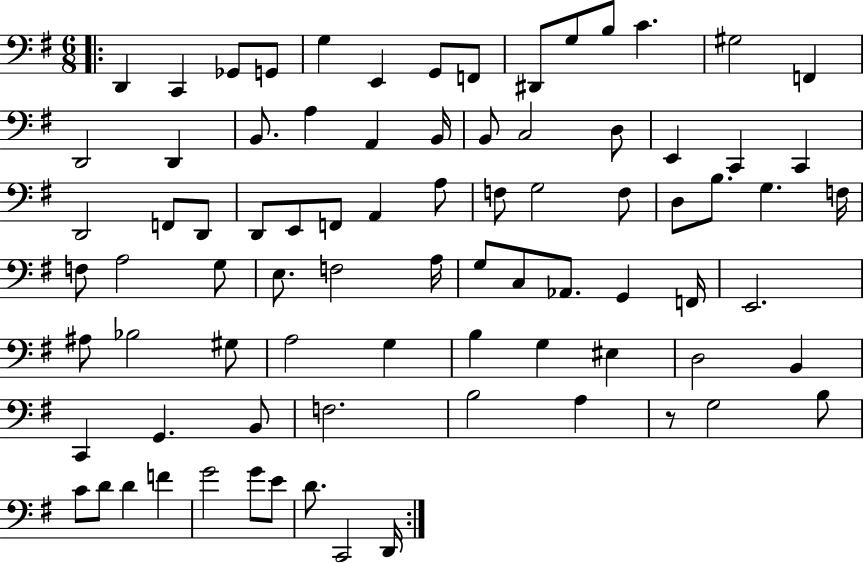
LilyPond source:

{
  \clef bass
  \numericTimeSignature
  \time 6/8
  \key g \major
  \repeat volta 2 { \bar ".|:" d,4 c,4 ges,8 g,8 | g4 e,4 g,8 f,8 | dis,8 g8 b8 c'4. | gis2 f,4 | \break d,2 d,4 | b,8. a4 a,4 b,16 | b,8 c2 d8 | e,4 c,4 c,4 | \break d,2 f,8 d,8 | d,8 e,8 f,8 a,4 a8 | f8 g2 f8 | d8 b8. g4. f16 | \break f8 a2 g8 | e8. f2 a16 | g8 c8 aes,8. g,4 f,16 | e,2. | \break ais8 bes2 gis8 | a2 g4 | b4 g4 eis4 | d2 b,4 | \break c,4 g,4. b,8 | f2. | b2 a4 | r8 g2 b8 | \break c'8 d'8 d'4 f'4 | g'2 g'8 e'8 | d'8. c,2 d,16 | }
}